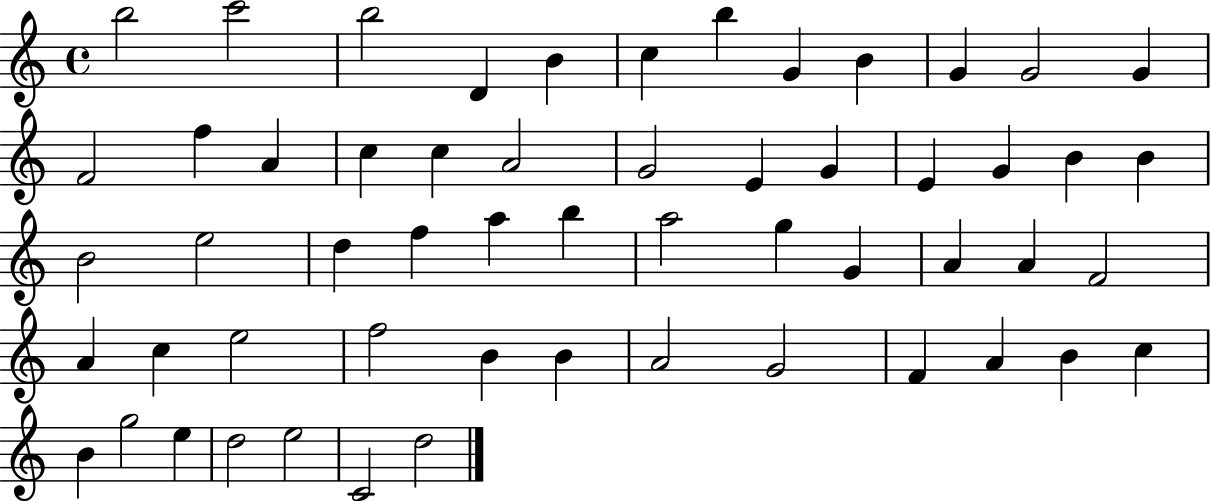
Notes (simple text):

B5/h C6/h B5/h D4/q B4/q C5/q B5/q G4/q B4/q G4/q G4/h G4/q F4/h F5/q A4/q C5/q C5/q A4/h G4/h E4/q G4/q E4/q G4/q B4/q B4/q B4/h E5/h D5/q F5/q A5/q B5/q A5/h G5/q G4/q A4/q A4/q F4/h A4/q C5/q E5/h F5/h B4/q B4/q A4/h G4/h F4/q A4/q B4/q C5/q B4/q G5/h E5/q D5/h E5/h C4/h D5/h